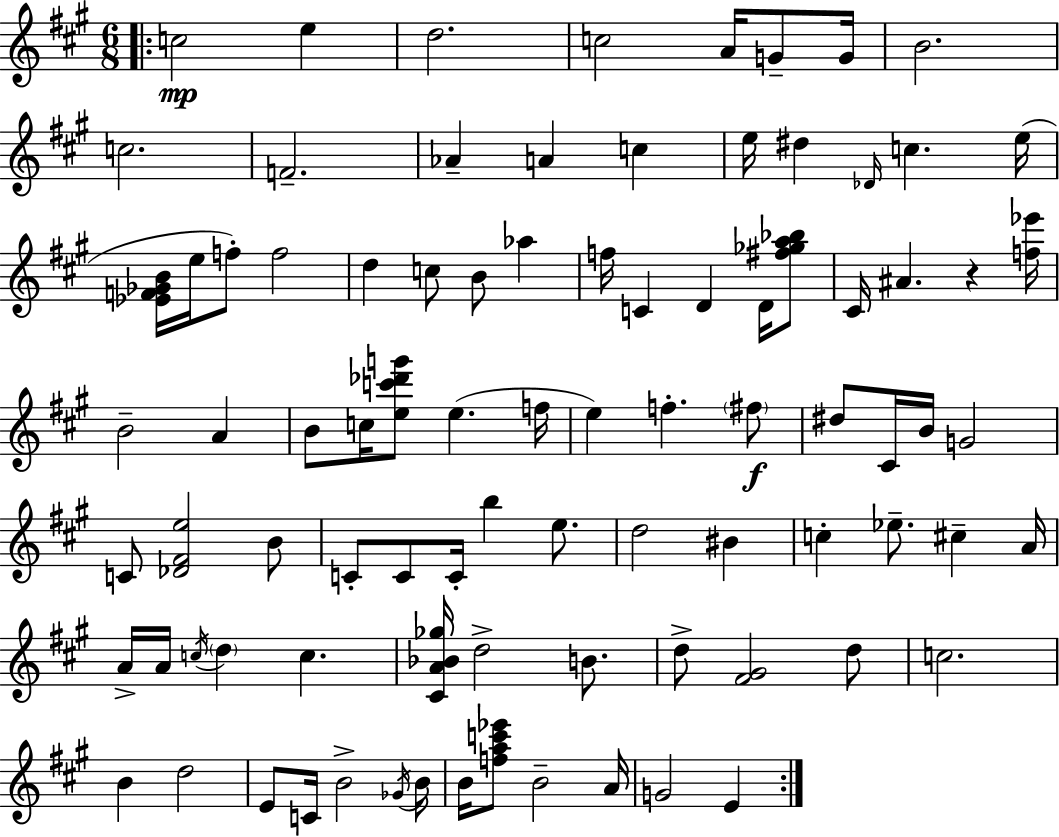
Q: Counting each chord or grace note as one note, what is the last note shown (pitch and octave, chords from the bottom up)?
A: E4